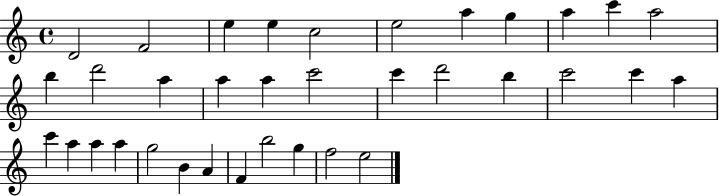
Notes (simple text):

D4/h F4/h E5/q E5/q C5/h E5/h A5/q G5/q A5/q C6/q A5/h B5/q D6/h A5/q A5/q A5/q C6/h C6/q D6/h B5/q C6/h C6/q A5/q C6/q A5/q A5/q A5/q G5/h B4/q A4/q F4/q B5/h G5/q F5/h E5/h